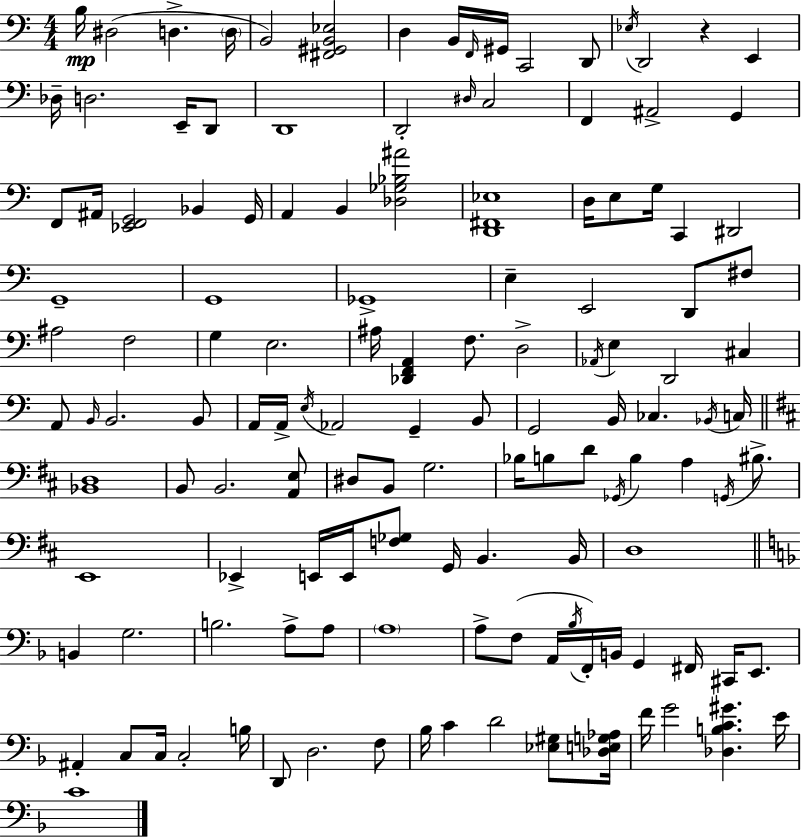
B3/s D#3/h D3/q. D3/s B2/h [F#2,G#2,B2,Eb3]/h D3/q B2/s {F2/s} G#2/s C2/h D2/e {Eb3/s} D2/h R/q E2/q Db3/s D3/h. E2/s D2/e D2/w D2/h {D#3/s} C3/h F2/q A#2/h G2/q F2/e A#2/s [Eb2,F2,G2]/h Bb2/q G2/s A2/q B2/q [Db3,Gb3,Bb3,A#4]/h [D2,F#2,Eb3]/w D3/s E3/e G3/s C2/q D#2/h G2/w G2/w Gb2/w E3/q E2/h D2/e F#3/e A#3/h F3/h G3/q E3/h. A#3/s [Db2,F2,A2]/q F3/e. D3/h {Ab2/s} E3/q D2/h C#3/q A2/e {B2/s} B2/h. B2/e A2/s A2/s {E3/s} Ab2/h G2/q B2/e G2/h B2/s Cb3/q. {Bb2/s} C3/s [Bb2,D3]/w B2/e B2/h. [A2,E3]/e D#3/e B2/e G3/h. Bb3/s B3/e D4/e {Gb2/s} B3/q A3/q {G2/s} B#3/e. E2/w Eb2/q E2/s E2/s [F3,Gb3]/e G2/s B2/q. B2/s D3/w B2/q G3/h. B3/h. A3/e A3/e A3/w A3/e F3/e A2/s {Bb3/s} F2/s B2/s G2/q F#2/s C#2/s E2/e. A#2/q C3/e C3/s C3/h B3/s D2/e D3/h. F3/e Bb3/s C4/q D4/h [Eb3,G#3]/e [Db3,E3,G3,Ab3]/s F4/s G4/h [Db3,B3,C4,G#4]/q. E4/s C4/w